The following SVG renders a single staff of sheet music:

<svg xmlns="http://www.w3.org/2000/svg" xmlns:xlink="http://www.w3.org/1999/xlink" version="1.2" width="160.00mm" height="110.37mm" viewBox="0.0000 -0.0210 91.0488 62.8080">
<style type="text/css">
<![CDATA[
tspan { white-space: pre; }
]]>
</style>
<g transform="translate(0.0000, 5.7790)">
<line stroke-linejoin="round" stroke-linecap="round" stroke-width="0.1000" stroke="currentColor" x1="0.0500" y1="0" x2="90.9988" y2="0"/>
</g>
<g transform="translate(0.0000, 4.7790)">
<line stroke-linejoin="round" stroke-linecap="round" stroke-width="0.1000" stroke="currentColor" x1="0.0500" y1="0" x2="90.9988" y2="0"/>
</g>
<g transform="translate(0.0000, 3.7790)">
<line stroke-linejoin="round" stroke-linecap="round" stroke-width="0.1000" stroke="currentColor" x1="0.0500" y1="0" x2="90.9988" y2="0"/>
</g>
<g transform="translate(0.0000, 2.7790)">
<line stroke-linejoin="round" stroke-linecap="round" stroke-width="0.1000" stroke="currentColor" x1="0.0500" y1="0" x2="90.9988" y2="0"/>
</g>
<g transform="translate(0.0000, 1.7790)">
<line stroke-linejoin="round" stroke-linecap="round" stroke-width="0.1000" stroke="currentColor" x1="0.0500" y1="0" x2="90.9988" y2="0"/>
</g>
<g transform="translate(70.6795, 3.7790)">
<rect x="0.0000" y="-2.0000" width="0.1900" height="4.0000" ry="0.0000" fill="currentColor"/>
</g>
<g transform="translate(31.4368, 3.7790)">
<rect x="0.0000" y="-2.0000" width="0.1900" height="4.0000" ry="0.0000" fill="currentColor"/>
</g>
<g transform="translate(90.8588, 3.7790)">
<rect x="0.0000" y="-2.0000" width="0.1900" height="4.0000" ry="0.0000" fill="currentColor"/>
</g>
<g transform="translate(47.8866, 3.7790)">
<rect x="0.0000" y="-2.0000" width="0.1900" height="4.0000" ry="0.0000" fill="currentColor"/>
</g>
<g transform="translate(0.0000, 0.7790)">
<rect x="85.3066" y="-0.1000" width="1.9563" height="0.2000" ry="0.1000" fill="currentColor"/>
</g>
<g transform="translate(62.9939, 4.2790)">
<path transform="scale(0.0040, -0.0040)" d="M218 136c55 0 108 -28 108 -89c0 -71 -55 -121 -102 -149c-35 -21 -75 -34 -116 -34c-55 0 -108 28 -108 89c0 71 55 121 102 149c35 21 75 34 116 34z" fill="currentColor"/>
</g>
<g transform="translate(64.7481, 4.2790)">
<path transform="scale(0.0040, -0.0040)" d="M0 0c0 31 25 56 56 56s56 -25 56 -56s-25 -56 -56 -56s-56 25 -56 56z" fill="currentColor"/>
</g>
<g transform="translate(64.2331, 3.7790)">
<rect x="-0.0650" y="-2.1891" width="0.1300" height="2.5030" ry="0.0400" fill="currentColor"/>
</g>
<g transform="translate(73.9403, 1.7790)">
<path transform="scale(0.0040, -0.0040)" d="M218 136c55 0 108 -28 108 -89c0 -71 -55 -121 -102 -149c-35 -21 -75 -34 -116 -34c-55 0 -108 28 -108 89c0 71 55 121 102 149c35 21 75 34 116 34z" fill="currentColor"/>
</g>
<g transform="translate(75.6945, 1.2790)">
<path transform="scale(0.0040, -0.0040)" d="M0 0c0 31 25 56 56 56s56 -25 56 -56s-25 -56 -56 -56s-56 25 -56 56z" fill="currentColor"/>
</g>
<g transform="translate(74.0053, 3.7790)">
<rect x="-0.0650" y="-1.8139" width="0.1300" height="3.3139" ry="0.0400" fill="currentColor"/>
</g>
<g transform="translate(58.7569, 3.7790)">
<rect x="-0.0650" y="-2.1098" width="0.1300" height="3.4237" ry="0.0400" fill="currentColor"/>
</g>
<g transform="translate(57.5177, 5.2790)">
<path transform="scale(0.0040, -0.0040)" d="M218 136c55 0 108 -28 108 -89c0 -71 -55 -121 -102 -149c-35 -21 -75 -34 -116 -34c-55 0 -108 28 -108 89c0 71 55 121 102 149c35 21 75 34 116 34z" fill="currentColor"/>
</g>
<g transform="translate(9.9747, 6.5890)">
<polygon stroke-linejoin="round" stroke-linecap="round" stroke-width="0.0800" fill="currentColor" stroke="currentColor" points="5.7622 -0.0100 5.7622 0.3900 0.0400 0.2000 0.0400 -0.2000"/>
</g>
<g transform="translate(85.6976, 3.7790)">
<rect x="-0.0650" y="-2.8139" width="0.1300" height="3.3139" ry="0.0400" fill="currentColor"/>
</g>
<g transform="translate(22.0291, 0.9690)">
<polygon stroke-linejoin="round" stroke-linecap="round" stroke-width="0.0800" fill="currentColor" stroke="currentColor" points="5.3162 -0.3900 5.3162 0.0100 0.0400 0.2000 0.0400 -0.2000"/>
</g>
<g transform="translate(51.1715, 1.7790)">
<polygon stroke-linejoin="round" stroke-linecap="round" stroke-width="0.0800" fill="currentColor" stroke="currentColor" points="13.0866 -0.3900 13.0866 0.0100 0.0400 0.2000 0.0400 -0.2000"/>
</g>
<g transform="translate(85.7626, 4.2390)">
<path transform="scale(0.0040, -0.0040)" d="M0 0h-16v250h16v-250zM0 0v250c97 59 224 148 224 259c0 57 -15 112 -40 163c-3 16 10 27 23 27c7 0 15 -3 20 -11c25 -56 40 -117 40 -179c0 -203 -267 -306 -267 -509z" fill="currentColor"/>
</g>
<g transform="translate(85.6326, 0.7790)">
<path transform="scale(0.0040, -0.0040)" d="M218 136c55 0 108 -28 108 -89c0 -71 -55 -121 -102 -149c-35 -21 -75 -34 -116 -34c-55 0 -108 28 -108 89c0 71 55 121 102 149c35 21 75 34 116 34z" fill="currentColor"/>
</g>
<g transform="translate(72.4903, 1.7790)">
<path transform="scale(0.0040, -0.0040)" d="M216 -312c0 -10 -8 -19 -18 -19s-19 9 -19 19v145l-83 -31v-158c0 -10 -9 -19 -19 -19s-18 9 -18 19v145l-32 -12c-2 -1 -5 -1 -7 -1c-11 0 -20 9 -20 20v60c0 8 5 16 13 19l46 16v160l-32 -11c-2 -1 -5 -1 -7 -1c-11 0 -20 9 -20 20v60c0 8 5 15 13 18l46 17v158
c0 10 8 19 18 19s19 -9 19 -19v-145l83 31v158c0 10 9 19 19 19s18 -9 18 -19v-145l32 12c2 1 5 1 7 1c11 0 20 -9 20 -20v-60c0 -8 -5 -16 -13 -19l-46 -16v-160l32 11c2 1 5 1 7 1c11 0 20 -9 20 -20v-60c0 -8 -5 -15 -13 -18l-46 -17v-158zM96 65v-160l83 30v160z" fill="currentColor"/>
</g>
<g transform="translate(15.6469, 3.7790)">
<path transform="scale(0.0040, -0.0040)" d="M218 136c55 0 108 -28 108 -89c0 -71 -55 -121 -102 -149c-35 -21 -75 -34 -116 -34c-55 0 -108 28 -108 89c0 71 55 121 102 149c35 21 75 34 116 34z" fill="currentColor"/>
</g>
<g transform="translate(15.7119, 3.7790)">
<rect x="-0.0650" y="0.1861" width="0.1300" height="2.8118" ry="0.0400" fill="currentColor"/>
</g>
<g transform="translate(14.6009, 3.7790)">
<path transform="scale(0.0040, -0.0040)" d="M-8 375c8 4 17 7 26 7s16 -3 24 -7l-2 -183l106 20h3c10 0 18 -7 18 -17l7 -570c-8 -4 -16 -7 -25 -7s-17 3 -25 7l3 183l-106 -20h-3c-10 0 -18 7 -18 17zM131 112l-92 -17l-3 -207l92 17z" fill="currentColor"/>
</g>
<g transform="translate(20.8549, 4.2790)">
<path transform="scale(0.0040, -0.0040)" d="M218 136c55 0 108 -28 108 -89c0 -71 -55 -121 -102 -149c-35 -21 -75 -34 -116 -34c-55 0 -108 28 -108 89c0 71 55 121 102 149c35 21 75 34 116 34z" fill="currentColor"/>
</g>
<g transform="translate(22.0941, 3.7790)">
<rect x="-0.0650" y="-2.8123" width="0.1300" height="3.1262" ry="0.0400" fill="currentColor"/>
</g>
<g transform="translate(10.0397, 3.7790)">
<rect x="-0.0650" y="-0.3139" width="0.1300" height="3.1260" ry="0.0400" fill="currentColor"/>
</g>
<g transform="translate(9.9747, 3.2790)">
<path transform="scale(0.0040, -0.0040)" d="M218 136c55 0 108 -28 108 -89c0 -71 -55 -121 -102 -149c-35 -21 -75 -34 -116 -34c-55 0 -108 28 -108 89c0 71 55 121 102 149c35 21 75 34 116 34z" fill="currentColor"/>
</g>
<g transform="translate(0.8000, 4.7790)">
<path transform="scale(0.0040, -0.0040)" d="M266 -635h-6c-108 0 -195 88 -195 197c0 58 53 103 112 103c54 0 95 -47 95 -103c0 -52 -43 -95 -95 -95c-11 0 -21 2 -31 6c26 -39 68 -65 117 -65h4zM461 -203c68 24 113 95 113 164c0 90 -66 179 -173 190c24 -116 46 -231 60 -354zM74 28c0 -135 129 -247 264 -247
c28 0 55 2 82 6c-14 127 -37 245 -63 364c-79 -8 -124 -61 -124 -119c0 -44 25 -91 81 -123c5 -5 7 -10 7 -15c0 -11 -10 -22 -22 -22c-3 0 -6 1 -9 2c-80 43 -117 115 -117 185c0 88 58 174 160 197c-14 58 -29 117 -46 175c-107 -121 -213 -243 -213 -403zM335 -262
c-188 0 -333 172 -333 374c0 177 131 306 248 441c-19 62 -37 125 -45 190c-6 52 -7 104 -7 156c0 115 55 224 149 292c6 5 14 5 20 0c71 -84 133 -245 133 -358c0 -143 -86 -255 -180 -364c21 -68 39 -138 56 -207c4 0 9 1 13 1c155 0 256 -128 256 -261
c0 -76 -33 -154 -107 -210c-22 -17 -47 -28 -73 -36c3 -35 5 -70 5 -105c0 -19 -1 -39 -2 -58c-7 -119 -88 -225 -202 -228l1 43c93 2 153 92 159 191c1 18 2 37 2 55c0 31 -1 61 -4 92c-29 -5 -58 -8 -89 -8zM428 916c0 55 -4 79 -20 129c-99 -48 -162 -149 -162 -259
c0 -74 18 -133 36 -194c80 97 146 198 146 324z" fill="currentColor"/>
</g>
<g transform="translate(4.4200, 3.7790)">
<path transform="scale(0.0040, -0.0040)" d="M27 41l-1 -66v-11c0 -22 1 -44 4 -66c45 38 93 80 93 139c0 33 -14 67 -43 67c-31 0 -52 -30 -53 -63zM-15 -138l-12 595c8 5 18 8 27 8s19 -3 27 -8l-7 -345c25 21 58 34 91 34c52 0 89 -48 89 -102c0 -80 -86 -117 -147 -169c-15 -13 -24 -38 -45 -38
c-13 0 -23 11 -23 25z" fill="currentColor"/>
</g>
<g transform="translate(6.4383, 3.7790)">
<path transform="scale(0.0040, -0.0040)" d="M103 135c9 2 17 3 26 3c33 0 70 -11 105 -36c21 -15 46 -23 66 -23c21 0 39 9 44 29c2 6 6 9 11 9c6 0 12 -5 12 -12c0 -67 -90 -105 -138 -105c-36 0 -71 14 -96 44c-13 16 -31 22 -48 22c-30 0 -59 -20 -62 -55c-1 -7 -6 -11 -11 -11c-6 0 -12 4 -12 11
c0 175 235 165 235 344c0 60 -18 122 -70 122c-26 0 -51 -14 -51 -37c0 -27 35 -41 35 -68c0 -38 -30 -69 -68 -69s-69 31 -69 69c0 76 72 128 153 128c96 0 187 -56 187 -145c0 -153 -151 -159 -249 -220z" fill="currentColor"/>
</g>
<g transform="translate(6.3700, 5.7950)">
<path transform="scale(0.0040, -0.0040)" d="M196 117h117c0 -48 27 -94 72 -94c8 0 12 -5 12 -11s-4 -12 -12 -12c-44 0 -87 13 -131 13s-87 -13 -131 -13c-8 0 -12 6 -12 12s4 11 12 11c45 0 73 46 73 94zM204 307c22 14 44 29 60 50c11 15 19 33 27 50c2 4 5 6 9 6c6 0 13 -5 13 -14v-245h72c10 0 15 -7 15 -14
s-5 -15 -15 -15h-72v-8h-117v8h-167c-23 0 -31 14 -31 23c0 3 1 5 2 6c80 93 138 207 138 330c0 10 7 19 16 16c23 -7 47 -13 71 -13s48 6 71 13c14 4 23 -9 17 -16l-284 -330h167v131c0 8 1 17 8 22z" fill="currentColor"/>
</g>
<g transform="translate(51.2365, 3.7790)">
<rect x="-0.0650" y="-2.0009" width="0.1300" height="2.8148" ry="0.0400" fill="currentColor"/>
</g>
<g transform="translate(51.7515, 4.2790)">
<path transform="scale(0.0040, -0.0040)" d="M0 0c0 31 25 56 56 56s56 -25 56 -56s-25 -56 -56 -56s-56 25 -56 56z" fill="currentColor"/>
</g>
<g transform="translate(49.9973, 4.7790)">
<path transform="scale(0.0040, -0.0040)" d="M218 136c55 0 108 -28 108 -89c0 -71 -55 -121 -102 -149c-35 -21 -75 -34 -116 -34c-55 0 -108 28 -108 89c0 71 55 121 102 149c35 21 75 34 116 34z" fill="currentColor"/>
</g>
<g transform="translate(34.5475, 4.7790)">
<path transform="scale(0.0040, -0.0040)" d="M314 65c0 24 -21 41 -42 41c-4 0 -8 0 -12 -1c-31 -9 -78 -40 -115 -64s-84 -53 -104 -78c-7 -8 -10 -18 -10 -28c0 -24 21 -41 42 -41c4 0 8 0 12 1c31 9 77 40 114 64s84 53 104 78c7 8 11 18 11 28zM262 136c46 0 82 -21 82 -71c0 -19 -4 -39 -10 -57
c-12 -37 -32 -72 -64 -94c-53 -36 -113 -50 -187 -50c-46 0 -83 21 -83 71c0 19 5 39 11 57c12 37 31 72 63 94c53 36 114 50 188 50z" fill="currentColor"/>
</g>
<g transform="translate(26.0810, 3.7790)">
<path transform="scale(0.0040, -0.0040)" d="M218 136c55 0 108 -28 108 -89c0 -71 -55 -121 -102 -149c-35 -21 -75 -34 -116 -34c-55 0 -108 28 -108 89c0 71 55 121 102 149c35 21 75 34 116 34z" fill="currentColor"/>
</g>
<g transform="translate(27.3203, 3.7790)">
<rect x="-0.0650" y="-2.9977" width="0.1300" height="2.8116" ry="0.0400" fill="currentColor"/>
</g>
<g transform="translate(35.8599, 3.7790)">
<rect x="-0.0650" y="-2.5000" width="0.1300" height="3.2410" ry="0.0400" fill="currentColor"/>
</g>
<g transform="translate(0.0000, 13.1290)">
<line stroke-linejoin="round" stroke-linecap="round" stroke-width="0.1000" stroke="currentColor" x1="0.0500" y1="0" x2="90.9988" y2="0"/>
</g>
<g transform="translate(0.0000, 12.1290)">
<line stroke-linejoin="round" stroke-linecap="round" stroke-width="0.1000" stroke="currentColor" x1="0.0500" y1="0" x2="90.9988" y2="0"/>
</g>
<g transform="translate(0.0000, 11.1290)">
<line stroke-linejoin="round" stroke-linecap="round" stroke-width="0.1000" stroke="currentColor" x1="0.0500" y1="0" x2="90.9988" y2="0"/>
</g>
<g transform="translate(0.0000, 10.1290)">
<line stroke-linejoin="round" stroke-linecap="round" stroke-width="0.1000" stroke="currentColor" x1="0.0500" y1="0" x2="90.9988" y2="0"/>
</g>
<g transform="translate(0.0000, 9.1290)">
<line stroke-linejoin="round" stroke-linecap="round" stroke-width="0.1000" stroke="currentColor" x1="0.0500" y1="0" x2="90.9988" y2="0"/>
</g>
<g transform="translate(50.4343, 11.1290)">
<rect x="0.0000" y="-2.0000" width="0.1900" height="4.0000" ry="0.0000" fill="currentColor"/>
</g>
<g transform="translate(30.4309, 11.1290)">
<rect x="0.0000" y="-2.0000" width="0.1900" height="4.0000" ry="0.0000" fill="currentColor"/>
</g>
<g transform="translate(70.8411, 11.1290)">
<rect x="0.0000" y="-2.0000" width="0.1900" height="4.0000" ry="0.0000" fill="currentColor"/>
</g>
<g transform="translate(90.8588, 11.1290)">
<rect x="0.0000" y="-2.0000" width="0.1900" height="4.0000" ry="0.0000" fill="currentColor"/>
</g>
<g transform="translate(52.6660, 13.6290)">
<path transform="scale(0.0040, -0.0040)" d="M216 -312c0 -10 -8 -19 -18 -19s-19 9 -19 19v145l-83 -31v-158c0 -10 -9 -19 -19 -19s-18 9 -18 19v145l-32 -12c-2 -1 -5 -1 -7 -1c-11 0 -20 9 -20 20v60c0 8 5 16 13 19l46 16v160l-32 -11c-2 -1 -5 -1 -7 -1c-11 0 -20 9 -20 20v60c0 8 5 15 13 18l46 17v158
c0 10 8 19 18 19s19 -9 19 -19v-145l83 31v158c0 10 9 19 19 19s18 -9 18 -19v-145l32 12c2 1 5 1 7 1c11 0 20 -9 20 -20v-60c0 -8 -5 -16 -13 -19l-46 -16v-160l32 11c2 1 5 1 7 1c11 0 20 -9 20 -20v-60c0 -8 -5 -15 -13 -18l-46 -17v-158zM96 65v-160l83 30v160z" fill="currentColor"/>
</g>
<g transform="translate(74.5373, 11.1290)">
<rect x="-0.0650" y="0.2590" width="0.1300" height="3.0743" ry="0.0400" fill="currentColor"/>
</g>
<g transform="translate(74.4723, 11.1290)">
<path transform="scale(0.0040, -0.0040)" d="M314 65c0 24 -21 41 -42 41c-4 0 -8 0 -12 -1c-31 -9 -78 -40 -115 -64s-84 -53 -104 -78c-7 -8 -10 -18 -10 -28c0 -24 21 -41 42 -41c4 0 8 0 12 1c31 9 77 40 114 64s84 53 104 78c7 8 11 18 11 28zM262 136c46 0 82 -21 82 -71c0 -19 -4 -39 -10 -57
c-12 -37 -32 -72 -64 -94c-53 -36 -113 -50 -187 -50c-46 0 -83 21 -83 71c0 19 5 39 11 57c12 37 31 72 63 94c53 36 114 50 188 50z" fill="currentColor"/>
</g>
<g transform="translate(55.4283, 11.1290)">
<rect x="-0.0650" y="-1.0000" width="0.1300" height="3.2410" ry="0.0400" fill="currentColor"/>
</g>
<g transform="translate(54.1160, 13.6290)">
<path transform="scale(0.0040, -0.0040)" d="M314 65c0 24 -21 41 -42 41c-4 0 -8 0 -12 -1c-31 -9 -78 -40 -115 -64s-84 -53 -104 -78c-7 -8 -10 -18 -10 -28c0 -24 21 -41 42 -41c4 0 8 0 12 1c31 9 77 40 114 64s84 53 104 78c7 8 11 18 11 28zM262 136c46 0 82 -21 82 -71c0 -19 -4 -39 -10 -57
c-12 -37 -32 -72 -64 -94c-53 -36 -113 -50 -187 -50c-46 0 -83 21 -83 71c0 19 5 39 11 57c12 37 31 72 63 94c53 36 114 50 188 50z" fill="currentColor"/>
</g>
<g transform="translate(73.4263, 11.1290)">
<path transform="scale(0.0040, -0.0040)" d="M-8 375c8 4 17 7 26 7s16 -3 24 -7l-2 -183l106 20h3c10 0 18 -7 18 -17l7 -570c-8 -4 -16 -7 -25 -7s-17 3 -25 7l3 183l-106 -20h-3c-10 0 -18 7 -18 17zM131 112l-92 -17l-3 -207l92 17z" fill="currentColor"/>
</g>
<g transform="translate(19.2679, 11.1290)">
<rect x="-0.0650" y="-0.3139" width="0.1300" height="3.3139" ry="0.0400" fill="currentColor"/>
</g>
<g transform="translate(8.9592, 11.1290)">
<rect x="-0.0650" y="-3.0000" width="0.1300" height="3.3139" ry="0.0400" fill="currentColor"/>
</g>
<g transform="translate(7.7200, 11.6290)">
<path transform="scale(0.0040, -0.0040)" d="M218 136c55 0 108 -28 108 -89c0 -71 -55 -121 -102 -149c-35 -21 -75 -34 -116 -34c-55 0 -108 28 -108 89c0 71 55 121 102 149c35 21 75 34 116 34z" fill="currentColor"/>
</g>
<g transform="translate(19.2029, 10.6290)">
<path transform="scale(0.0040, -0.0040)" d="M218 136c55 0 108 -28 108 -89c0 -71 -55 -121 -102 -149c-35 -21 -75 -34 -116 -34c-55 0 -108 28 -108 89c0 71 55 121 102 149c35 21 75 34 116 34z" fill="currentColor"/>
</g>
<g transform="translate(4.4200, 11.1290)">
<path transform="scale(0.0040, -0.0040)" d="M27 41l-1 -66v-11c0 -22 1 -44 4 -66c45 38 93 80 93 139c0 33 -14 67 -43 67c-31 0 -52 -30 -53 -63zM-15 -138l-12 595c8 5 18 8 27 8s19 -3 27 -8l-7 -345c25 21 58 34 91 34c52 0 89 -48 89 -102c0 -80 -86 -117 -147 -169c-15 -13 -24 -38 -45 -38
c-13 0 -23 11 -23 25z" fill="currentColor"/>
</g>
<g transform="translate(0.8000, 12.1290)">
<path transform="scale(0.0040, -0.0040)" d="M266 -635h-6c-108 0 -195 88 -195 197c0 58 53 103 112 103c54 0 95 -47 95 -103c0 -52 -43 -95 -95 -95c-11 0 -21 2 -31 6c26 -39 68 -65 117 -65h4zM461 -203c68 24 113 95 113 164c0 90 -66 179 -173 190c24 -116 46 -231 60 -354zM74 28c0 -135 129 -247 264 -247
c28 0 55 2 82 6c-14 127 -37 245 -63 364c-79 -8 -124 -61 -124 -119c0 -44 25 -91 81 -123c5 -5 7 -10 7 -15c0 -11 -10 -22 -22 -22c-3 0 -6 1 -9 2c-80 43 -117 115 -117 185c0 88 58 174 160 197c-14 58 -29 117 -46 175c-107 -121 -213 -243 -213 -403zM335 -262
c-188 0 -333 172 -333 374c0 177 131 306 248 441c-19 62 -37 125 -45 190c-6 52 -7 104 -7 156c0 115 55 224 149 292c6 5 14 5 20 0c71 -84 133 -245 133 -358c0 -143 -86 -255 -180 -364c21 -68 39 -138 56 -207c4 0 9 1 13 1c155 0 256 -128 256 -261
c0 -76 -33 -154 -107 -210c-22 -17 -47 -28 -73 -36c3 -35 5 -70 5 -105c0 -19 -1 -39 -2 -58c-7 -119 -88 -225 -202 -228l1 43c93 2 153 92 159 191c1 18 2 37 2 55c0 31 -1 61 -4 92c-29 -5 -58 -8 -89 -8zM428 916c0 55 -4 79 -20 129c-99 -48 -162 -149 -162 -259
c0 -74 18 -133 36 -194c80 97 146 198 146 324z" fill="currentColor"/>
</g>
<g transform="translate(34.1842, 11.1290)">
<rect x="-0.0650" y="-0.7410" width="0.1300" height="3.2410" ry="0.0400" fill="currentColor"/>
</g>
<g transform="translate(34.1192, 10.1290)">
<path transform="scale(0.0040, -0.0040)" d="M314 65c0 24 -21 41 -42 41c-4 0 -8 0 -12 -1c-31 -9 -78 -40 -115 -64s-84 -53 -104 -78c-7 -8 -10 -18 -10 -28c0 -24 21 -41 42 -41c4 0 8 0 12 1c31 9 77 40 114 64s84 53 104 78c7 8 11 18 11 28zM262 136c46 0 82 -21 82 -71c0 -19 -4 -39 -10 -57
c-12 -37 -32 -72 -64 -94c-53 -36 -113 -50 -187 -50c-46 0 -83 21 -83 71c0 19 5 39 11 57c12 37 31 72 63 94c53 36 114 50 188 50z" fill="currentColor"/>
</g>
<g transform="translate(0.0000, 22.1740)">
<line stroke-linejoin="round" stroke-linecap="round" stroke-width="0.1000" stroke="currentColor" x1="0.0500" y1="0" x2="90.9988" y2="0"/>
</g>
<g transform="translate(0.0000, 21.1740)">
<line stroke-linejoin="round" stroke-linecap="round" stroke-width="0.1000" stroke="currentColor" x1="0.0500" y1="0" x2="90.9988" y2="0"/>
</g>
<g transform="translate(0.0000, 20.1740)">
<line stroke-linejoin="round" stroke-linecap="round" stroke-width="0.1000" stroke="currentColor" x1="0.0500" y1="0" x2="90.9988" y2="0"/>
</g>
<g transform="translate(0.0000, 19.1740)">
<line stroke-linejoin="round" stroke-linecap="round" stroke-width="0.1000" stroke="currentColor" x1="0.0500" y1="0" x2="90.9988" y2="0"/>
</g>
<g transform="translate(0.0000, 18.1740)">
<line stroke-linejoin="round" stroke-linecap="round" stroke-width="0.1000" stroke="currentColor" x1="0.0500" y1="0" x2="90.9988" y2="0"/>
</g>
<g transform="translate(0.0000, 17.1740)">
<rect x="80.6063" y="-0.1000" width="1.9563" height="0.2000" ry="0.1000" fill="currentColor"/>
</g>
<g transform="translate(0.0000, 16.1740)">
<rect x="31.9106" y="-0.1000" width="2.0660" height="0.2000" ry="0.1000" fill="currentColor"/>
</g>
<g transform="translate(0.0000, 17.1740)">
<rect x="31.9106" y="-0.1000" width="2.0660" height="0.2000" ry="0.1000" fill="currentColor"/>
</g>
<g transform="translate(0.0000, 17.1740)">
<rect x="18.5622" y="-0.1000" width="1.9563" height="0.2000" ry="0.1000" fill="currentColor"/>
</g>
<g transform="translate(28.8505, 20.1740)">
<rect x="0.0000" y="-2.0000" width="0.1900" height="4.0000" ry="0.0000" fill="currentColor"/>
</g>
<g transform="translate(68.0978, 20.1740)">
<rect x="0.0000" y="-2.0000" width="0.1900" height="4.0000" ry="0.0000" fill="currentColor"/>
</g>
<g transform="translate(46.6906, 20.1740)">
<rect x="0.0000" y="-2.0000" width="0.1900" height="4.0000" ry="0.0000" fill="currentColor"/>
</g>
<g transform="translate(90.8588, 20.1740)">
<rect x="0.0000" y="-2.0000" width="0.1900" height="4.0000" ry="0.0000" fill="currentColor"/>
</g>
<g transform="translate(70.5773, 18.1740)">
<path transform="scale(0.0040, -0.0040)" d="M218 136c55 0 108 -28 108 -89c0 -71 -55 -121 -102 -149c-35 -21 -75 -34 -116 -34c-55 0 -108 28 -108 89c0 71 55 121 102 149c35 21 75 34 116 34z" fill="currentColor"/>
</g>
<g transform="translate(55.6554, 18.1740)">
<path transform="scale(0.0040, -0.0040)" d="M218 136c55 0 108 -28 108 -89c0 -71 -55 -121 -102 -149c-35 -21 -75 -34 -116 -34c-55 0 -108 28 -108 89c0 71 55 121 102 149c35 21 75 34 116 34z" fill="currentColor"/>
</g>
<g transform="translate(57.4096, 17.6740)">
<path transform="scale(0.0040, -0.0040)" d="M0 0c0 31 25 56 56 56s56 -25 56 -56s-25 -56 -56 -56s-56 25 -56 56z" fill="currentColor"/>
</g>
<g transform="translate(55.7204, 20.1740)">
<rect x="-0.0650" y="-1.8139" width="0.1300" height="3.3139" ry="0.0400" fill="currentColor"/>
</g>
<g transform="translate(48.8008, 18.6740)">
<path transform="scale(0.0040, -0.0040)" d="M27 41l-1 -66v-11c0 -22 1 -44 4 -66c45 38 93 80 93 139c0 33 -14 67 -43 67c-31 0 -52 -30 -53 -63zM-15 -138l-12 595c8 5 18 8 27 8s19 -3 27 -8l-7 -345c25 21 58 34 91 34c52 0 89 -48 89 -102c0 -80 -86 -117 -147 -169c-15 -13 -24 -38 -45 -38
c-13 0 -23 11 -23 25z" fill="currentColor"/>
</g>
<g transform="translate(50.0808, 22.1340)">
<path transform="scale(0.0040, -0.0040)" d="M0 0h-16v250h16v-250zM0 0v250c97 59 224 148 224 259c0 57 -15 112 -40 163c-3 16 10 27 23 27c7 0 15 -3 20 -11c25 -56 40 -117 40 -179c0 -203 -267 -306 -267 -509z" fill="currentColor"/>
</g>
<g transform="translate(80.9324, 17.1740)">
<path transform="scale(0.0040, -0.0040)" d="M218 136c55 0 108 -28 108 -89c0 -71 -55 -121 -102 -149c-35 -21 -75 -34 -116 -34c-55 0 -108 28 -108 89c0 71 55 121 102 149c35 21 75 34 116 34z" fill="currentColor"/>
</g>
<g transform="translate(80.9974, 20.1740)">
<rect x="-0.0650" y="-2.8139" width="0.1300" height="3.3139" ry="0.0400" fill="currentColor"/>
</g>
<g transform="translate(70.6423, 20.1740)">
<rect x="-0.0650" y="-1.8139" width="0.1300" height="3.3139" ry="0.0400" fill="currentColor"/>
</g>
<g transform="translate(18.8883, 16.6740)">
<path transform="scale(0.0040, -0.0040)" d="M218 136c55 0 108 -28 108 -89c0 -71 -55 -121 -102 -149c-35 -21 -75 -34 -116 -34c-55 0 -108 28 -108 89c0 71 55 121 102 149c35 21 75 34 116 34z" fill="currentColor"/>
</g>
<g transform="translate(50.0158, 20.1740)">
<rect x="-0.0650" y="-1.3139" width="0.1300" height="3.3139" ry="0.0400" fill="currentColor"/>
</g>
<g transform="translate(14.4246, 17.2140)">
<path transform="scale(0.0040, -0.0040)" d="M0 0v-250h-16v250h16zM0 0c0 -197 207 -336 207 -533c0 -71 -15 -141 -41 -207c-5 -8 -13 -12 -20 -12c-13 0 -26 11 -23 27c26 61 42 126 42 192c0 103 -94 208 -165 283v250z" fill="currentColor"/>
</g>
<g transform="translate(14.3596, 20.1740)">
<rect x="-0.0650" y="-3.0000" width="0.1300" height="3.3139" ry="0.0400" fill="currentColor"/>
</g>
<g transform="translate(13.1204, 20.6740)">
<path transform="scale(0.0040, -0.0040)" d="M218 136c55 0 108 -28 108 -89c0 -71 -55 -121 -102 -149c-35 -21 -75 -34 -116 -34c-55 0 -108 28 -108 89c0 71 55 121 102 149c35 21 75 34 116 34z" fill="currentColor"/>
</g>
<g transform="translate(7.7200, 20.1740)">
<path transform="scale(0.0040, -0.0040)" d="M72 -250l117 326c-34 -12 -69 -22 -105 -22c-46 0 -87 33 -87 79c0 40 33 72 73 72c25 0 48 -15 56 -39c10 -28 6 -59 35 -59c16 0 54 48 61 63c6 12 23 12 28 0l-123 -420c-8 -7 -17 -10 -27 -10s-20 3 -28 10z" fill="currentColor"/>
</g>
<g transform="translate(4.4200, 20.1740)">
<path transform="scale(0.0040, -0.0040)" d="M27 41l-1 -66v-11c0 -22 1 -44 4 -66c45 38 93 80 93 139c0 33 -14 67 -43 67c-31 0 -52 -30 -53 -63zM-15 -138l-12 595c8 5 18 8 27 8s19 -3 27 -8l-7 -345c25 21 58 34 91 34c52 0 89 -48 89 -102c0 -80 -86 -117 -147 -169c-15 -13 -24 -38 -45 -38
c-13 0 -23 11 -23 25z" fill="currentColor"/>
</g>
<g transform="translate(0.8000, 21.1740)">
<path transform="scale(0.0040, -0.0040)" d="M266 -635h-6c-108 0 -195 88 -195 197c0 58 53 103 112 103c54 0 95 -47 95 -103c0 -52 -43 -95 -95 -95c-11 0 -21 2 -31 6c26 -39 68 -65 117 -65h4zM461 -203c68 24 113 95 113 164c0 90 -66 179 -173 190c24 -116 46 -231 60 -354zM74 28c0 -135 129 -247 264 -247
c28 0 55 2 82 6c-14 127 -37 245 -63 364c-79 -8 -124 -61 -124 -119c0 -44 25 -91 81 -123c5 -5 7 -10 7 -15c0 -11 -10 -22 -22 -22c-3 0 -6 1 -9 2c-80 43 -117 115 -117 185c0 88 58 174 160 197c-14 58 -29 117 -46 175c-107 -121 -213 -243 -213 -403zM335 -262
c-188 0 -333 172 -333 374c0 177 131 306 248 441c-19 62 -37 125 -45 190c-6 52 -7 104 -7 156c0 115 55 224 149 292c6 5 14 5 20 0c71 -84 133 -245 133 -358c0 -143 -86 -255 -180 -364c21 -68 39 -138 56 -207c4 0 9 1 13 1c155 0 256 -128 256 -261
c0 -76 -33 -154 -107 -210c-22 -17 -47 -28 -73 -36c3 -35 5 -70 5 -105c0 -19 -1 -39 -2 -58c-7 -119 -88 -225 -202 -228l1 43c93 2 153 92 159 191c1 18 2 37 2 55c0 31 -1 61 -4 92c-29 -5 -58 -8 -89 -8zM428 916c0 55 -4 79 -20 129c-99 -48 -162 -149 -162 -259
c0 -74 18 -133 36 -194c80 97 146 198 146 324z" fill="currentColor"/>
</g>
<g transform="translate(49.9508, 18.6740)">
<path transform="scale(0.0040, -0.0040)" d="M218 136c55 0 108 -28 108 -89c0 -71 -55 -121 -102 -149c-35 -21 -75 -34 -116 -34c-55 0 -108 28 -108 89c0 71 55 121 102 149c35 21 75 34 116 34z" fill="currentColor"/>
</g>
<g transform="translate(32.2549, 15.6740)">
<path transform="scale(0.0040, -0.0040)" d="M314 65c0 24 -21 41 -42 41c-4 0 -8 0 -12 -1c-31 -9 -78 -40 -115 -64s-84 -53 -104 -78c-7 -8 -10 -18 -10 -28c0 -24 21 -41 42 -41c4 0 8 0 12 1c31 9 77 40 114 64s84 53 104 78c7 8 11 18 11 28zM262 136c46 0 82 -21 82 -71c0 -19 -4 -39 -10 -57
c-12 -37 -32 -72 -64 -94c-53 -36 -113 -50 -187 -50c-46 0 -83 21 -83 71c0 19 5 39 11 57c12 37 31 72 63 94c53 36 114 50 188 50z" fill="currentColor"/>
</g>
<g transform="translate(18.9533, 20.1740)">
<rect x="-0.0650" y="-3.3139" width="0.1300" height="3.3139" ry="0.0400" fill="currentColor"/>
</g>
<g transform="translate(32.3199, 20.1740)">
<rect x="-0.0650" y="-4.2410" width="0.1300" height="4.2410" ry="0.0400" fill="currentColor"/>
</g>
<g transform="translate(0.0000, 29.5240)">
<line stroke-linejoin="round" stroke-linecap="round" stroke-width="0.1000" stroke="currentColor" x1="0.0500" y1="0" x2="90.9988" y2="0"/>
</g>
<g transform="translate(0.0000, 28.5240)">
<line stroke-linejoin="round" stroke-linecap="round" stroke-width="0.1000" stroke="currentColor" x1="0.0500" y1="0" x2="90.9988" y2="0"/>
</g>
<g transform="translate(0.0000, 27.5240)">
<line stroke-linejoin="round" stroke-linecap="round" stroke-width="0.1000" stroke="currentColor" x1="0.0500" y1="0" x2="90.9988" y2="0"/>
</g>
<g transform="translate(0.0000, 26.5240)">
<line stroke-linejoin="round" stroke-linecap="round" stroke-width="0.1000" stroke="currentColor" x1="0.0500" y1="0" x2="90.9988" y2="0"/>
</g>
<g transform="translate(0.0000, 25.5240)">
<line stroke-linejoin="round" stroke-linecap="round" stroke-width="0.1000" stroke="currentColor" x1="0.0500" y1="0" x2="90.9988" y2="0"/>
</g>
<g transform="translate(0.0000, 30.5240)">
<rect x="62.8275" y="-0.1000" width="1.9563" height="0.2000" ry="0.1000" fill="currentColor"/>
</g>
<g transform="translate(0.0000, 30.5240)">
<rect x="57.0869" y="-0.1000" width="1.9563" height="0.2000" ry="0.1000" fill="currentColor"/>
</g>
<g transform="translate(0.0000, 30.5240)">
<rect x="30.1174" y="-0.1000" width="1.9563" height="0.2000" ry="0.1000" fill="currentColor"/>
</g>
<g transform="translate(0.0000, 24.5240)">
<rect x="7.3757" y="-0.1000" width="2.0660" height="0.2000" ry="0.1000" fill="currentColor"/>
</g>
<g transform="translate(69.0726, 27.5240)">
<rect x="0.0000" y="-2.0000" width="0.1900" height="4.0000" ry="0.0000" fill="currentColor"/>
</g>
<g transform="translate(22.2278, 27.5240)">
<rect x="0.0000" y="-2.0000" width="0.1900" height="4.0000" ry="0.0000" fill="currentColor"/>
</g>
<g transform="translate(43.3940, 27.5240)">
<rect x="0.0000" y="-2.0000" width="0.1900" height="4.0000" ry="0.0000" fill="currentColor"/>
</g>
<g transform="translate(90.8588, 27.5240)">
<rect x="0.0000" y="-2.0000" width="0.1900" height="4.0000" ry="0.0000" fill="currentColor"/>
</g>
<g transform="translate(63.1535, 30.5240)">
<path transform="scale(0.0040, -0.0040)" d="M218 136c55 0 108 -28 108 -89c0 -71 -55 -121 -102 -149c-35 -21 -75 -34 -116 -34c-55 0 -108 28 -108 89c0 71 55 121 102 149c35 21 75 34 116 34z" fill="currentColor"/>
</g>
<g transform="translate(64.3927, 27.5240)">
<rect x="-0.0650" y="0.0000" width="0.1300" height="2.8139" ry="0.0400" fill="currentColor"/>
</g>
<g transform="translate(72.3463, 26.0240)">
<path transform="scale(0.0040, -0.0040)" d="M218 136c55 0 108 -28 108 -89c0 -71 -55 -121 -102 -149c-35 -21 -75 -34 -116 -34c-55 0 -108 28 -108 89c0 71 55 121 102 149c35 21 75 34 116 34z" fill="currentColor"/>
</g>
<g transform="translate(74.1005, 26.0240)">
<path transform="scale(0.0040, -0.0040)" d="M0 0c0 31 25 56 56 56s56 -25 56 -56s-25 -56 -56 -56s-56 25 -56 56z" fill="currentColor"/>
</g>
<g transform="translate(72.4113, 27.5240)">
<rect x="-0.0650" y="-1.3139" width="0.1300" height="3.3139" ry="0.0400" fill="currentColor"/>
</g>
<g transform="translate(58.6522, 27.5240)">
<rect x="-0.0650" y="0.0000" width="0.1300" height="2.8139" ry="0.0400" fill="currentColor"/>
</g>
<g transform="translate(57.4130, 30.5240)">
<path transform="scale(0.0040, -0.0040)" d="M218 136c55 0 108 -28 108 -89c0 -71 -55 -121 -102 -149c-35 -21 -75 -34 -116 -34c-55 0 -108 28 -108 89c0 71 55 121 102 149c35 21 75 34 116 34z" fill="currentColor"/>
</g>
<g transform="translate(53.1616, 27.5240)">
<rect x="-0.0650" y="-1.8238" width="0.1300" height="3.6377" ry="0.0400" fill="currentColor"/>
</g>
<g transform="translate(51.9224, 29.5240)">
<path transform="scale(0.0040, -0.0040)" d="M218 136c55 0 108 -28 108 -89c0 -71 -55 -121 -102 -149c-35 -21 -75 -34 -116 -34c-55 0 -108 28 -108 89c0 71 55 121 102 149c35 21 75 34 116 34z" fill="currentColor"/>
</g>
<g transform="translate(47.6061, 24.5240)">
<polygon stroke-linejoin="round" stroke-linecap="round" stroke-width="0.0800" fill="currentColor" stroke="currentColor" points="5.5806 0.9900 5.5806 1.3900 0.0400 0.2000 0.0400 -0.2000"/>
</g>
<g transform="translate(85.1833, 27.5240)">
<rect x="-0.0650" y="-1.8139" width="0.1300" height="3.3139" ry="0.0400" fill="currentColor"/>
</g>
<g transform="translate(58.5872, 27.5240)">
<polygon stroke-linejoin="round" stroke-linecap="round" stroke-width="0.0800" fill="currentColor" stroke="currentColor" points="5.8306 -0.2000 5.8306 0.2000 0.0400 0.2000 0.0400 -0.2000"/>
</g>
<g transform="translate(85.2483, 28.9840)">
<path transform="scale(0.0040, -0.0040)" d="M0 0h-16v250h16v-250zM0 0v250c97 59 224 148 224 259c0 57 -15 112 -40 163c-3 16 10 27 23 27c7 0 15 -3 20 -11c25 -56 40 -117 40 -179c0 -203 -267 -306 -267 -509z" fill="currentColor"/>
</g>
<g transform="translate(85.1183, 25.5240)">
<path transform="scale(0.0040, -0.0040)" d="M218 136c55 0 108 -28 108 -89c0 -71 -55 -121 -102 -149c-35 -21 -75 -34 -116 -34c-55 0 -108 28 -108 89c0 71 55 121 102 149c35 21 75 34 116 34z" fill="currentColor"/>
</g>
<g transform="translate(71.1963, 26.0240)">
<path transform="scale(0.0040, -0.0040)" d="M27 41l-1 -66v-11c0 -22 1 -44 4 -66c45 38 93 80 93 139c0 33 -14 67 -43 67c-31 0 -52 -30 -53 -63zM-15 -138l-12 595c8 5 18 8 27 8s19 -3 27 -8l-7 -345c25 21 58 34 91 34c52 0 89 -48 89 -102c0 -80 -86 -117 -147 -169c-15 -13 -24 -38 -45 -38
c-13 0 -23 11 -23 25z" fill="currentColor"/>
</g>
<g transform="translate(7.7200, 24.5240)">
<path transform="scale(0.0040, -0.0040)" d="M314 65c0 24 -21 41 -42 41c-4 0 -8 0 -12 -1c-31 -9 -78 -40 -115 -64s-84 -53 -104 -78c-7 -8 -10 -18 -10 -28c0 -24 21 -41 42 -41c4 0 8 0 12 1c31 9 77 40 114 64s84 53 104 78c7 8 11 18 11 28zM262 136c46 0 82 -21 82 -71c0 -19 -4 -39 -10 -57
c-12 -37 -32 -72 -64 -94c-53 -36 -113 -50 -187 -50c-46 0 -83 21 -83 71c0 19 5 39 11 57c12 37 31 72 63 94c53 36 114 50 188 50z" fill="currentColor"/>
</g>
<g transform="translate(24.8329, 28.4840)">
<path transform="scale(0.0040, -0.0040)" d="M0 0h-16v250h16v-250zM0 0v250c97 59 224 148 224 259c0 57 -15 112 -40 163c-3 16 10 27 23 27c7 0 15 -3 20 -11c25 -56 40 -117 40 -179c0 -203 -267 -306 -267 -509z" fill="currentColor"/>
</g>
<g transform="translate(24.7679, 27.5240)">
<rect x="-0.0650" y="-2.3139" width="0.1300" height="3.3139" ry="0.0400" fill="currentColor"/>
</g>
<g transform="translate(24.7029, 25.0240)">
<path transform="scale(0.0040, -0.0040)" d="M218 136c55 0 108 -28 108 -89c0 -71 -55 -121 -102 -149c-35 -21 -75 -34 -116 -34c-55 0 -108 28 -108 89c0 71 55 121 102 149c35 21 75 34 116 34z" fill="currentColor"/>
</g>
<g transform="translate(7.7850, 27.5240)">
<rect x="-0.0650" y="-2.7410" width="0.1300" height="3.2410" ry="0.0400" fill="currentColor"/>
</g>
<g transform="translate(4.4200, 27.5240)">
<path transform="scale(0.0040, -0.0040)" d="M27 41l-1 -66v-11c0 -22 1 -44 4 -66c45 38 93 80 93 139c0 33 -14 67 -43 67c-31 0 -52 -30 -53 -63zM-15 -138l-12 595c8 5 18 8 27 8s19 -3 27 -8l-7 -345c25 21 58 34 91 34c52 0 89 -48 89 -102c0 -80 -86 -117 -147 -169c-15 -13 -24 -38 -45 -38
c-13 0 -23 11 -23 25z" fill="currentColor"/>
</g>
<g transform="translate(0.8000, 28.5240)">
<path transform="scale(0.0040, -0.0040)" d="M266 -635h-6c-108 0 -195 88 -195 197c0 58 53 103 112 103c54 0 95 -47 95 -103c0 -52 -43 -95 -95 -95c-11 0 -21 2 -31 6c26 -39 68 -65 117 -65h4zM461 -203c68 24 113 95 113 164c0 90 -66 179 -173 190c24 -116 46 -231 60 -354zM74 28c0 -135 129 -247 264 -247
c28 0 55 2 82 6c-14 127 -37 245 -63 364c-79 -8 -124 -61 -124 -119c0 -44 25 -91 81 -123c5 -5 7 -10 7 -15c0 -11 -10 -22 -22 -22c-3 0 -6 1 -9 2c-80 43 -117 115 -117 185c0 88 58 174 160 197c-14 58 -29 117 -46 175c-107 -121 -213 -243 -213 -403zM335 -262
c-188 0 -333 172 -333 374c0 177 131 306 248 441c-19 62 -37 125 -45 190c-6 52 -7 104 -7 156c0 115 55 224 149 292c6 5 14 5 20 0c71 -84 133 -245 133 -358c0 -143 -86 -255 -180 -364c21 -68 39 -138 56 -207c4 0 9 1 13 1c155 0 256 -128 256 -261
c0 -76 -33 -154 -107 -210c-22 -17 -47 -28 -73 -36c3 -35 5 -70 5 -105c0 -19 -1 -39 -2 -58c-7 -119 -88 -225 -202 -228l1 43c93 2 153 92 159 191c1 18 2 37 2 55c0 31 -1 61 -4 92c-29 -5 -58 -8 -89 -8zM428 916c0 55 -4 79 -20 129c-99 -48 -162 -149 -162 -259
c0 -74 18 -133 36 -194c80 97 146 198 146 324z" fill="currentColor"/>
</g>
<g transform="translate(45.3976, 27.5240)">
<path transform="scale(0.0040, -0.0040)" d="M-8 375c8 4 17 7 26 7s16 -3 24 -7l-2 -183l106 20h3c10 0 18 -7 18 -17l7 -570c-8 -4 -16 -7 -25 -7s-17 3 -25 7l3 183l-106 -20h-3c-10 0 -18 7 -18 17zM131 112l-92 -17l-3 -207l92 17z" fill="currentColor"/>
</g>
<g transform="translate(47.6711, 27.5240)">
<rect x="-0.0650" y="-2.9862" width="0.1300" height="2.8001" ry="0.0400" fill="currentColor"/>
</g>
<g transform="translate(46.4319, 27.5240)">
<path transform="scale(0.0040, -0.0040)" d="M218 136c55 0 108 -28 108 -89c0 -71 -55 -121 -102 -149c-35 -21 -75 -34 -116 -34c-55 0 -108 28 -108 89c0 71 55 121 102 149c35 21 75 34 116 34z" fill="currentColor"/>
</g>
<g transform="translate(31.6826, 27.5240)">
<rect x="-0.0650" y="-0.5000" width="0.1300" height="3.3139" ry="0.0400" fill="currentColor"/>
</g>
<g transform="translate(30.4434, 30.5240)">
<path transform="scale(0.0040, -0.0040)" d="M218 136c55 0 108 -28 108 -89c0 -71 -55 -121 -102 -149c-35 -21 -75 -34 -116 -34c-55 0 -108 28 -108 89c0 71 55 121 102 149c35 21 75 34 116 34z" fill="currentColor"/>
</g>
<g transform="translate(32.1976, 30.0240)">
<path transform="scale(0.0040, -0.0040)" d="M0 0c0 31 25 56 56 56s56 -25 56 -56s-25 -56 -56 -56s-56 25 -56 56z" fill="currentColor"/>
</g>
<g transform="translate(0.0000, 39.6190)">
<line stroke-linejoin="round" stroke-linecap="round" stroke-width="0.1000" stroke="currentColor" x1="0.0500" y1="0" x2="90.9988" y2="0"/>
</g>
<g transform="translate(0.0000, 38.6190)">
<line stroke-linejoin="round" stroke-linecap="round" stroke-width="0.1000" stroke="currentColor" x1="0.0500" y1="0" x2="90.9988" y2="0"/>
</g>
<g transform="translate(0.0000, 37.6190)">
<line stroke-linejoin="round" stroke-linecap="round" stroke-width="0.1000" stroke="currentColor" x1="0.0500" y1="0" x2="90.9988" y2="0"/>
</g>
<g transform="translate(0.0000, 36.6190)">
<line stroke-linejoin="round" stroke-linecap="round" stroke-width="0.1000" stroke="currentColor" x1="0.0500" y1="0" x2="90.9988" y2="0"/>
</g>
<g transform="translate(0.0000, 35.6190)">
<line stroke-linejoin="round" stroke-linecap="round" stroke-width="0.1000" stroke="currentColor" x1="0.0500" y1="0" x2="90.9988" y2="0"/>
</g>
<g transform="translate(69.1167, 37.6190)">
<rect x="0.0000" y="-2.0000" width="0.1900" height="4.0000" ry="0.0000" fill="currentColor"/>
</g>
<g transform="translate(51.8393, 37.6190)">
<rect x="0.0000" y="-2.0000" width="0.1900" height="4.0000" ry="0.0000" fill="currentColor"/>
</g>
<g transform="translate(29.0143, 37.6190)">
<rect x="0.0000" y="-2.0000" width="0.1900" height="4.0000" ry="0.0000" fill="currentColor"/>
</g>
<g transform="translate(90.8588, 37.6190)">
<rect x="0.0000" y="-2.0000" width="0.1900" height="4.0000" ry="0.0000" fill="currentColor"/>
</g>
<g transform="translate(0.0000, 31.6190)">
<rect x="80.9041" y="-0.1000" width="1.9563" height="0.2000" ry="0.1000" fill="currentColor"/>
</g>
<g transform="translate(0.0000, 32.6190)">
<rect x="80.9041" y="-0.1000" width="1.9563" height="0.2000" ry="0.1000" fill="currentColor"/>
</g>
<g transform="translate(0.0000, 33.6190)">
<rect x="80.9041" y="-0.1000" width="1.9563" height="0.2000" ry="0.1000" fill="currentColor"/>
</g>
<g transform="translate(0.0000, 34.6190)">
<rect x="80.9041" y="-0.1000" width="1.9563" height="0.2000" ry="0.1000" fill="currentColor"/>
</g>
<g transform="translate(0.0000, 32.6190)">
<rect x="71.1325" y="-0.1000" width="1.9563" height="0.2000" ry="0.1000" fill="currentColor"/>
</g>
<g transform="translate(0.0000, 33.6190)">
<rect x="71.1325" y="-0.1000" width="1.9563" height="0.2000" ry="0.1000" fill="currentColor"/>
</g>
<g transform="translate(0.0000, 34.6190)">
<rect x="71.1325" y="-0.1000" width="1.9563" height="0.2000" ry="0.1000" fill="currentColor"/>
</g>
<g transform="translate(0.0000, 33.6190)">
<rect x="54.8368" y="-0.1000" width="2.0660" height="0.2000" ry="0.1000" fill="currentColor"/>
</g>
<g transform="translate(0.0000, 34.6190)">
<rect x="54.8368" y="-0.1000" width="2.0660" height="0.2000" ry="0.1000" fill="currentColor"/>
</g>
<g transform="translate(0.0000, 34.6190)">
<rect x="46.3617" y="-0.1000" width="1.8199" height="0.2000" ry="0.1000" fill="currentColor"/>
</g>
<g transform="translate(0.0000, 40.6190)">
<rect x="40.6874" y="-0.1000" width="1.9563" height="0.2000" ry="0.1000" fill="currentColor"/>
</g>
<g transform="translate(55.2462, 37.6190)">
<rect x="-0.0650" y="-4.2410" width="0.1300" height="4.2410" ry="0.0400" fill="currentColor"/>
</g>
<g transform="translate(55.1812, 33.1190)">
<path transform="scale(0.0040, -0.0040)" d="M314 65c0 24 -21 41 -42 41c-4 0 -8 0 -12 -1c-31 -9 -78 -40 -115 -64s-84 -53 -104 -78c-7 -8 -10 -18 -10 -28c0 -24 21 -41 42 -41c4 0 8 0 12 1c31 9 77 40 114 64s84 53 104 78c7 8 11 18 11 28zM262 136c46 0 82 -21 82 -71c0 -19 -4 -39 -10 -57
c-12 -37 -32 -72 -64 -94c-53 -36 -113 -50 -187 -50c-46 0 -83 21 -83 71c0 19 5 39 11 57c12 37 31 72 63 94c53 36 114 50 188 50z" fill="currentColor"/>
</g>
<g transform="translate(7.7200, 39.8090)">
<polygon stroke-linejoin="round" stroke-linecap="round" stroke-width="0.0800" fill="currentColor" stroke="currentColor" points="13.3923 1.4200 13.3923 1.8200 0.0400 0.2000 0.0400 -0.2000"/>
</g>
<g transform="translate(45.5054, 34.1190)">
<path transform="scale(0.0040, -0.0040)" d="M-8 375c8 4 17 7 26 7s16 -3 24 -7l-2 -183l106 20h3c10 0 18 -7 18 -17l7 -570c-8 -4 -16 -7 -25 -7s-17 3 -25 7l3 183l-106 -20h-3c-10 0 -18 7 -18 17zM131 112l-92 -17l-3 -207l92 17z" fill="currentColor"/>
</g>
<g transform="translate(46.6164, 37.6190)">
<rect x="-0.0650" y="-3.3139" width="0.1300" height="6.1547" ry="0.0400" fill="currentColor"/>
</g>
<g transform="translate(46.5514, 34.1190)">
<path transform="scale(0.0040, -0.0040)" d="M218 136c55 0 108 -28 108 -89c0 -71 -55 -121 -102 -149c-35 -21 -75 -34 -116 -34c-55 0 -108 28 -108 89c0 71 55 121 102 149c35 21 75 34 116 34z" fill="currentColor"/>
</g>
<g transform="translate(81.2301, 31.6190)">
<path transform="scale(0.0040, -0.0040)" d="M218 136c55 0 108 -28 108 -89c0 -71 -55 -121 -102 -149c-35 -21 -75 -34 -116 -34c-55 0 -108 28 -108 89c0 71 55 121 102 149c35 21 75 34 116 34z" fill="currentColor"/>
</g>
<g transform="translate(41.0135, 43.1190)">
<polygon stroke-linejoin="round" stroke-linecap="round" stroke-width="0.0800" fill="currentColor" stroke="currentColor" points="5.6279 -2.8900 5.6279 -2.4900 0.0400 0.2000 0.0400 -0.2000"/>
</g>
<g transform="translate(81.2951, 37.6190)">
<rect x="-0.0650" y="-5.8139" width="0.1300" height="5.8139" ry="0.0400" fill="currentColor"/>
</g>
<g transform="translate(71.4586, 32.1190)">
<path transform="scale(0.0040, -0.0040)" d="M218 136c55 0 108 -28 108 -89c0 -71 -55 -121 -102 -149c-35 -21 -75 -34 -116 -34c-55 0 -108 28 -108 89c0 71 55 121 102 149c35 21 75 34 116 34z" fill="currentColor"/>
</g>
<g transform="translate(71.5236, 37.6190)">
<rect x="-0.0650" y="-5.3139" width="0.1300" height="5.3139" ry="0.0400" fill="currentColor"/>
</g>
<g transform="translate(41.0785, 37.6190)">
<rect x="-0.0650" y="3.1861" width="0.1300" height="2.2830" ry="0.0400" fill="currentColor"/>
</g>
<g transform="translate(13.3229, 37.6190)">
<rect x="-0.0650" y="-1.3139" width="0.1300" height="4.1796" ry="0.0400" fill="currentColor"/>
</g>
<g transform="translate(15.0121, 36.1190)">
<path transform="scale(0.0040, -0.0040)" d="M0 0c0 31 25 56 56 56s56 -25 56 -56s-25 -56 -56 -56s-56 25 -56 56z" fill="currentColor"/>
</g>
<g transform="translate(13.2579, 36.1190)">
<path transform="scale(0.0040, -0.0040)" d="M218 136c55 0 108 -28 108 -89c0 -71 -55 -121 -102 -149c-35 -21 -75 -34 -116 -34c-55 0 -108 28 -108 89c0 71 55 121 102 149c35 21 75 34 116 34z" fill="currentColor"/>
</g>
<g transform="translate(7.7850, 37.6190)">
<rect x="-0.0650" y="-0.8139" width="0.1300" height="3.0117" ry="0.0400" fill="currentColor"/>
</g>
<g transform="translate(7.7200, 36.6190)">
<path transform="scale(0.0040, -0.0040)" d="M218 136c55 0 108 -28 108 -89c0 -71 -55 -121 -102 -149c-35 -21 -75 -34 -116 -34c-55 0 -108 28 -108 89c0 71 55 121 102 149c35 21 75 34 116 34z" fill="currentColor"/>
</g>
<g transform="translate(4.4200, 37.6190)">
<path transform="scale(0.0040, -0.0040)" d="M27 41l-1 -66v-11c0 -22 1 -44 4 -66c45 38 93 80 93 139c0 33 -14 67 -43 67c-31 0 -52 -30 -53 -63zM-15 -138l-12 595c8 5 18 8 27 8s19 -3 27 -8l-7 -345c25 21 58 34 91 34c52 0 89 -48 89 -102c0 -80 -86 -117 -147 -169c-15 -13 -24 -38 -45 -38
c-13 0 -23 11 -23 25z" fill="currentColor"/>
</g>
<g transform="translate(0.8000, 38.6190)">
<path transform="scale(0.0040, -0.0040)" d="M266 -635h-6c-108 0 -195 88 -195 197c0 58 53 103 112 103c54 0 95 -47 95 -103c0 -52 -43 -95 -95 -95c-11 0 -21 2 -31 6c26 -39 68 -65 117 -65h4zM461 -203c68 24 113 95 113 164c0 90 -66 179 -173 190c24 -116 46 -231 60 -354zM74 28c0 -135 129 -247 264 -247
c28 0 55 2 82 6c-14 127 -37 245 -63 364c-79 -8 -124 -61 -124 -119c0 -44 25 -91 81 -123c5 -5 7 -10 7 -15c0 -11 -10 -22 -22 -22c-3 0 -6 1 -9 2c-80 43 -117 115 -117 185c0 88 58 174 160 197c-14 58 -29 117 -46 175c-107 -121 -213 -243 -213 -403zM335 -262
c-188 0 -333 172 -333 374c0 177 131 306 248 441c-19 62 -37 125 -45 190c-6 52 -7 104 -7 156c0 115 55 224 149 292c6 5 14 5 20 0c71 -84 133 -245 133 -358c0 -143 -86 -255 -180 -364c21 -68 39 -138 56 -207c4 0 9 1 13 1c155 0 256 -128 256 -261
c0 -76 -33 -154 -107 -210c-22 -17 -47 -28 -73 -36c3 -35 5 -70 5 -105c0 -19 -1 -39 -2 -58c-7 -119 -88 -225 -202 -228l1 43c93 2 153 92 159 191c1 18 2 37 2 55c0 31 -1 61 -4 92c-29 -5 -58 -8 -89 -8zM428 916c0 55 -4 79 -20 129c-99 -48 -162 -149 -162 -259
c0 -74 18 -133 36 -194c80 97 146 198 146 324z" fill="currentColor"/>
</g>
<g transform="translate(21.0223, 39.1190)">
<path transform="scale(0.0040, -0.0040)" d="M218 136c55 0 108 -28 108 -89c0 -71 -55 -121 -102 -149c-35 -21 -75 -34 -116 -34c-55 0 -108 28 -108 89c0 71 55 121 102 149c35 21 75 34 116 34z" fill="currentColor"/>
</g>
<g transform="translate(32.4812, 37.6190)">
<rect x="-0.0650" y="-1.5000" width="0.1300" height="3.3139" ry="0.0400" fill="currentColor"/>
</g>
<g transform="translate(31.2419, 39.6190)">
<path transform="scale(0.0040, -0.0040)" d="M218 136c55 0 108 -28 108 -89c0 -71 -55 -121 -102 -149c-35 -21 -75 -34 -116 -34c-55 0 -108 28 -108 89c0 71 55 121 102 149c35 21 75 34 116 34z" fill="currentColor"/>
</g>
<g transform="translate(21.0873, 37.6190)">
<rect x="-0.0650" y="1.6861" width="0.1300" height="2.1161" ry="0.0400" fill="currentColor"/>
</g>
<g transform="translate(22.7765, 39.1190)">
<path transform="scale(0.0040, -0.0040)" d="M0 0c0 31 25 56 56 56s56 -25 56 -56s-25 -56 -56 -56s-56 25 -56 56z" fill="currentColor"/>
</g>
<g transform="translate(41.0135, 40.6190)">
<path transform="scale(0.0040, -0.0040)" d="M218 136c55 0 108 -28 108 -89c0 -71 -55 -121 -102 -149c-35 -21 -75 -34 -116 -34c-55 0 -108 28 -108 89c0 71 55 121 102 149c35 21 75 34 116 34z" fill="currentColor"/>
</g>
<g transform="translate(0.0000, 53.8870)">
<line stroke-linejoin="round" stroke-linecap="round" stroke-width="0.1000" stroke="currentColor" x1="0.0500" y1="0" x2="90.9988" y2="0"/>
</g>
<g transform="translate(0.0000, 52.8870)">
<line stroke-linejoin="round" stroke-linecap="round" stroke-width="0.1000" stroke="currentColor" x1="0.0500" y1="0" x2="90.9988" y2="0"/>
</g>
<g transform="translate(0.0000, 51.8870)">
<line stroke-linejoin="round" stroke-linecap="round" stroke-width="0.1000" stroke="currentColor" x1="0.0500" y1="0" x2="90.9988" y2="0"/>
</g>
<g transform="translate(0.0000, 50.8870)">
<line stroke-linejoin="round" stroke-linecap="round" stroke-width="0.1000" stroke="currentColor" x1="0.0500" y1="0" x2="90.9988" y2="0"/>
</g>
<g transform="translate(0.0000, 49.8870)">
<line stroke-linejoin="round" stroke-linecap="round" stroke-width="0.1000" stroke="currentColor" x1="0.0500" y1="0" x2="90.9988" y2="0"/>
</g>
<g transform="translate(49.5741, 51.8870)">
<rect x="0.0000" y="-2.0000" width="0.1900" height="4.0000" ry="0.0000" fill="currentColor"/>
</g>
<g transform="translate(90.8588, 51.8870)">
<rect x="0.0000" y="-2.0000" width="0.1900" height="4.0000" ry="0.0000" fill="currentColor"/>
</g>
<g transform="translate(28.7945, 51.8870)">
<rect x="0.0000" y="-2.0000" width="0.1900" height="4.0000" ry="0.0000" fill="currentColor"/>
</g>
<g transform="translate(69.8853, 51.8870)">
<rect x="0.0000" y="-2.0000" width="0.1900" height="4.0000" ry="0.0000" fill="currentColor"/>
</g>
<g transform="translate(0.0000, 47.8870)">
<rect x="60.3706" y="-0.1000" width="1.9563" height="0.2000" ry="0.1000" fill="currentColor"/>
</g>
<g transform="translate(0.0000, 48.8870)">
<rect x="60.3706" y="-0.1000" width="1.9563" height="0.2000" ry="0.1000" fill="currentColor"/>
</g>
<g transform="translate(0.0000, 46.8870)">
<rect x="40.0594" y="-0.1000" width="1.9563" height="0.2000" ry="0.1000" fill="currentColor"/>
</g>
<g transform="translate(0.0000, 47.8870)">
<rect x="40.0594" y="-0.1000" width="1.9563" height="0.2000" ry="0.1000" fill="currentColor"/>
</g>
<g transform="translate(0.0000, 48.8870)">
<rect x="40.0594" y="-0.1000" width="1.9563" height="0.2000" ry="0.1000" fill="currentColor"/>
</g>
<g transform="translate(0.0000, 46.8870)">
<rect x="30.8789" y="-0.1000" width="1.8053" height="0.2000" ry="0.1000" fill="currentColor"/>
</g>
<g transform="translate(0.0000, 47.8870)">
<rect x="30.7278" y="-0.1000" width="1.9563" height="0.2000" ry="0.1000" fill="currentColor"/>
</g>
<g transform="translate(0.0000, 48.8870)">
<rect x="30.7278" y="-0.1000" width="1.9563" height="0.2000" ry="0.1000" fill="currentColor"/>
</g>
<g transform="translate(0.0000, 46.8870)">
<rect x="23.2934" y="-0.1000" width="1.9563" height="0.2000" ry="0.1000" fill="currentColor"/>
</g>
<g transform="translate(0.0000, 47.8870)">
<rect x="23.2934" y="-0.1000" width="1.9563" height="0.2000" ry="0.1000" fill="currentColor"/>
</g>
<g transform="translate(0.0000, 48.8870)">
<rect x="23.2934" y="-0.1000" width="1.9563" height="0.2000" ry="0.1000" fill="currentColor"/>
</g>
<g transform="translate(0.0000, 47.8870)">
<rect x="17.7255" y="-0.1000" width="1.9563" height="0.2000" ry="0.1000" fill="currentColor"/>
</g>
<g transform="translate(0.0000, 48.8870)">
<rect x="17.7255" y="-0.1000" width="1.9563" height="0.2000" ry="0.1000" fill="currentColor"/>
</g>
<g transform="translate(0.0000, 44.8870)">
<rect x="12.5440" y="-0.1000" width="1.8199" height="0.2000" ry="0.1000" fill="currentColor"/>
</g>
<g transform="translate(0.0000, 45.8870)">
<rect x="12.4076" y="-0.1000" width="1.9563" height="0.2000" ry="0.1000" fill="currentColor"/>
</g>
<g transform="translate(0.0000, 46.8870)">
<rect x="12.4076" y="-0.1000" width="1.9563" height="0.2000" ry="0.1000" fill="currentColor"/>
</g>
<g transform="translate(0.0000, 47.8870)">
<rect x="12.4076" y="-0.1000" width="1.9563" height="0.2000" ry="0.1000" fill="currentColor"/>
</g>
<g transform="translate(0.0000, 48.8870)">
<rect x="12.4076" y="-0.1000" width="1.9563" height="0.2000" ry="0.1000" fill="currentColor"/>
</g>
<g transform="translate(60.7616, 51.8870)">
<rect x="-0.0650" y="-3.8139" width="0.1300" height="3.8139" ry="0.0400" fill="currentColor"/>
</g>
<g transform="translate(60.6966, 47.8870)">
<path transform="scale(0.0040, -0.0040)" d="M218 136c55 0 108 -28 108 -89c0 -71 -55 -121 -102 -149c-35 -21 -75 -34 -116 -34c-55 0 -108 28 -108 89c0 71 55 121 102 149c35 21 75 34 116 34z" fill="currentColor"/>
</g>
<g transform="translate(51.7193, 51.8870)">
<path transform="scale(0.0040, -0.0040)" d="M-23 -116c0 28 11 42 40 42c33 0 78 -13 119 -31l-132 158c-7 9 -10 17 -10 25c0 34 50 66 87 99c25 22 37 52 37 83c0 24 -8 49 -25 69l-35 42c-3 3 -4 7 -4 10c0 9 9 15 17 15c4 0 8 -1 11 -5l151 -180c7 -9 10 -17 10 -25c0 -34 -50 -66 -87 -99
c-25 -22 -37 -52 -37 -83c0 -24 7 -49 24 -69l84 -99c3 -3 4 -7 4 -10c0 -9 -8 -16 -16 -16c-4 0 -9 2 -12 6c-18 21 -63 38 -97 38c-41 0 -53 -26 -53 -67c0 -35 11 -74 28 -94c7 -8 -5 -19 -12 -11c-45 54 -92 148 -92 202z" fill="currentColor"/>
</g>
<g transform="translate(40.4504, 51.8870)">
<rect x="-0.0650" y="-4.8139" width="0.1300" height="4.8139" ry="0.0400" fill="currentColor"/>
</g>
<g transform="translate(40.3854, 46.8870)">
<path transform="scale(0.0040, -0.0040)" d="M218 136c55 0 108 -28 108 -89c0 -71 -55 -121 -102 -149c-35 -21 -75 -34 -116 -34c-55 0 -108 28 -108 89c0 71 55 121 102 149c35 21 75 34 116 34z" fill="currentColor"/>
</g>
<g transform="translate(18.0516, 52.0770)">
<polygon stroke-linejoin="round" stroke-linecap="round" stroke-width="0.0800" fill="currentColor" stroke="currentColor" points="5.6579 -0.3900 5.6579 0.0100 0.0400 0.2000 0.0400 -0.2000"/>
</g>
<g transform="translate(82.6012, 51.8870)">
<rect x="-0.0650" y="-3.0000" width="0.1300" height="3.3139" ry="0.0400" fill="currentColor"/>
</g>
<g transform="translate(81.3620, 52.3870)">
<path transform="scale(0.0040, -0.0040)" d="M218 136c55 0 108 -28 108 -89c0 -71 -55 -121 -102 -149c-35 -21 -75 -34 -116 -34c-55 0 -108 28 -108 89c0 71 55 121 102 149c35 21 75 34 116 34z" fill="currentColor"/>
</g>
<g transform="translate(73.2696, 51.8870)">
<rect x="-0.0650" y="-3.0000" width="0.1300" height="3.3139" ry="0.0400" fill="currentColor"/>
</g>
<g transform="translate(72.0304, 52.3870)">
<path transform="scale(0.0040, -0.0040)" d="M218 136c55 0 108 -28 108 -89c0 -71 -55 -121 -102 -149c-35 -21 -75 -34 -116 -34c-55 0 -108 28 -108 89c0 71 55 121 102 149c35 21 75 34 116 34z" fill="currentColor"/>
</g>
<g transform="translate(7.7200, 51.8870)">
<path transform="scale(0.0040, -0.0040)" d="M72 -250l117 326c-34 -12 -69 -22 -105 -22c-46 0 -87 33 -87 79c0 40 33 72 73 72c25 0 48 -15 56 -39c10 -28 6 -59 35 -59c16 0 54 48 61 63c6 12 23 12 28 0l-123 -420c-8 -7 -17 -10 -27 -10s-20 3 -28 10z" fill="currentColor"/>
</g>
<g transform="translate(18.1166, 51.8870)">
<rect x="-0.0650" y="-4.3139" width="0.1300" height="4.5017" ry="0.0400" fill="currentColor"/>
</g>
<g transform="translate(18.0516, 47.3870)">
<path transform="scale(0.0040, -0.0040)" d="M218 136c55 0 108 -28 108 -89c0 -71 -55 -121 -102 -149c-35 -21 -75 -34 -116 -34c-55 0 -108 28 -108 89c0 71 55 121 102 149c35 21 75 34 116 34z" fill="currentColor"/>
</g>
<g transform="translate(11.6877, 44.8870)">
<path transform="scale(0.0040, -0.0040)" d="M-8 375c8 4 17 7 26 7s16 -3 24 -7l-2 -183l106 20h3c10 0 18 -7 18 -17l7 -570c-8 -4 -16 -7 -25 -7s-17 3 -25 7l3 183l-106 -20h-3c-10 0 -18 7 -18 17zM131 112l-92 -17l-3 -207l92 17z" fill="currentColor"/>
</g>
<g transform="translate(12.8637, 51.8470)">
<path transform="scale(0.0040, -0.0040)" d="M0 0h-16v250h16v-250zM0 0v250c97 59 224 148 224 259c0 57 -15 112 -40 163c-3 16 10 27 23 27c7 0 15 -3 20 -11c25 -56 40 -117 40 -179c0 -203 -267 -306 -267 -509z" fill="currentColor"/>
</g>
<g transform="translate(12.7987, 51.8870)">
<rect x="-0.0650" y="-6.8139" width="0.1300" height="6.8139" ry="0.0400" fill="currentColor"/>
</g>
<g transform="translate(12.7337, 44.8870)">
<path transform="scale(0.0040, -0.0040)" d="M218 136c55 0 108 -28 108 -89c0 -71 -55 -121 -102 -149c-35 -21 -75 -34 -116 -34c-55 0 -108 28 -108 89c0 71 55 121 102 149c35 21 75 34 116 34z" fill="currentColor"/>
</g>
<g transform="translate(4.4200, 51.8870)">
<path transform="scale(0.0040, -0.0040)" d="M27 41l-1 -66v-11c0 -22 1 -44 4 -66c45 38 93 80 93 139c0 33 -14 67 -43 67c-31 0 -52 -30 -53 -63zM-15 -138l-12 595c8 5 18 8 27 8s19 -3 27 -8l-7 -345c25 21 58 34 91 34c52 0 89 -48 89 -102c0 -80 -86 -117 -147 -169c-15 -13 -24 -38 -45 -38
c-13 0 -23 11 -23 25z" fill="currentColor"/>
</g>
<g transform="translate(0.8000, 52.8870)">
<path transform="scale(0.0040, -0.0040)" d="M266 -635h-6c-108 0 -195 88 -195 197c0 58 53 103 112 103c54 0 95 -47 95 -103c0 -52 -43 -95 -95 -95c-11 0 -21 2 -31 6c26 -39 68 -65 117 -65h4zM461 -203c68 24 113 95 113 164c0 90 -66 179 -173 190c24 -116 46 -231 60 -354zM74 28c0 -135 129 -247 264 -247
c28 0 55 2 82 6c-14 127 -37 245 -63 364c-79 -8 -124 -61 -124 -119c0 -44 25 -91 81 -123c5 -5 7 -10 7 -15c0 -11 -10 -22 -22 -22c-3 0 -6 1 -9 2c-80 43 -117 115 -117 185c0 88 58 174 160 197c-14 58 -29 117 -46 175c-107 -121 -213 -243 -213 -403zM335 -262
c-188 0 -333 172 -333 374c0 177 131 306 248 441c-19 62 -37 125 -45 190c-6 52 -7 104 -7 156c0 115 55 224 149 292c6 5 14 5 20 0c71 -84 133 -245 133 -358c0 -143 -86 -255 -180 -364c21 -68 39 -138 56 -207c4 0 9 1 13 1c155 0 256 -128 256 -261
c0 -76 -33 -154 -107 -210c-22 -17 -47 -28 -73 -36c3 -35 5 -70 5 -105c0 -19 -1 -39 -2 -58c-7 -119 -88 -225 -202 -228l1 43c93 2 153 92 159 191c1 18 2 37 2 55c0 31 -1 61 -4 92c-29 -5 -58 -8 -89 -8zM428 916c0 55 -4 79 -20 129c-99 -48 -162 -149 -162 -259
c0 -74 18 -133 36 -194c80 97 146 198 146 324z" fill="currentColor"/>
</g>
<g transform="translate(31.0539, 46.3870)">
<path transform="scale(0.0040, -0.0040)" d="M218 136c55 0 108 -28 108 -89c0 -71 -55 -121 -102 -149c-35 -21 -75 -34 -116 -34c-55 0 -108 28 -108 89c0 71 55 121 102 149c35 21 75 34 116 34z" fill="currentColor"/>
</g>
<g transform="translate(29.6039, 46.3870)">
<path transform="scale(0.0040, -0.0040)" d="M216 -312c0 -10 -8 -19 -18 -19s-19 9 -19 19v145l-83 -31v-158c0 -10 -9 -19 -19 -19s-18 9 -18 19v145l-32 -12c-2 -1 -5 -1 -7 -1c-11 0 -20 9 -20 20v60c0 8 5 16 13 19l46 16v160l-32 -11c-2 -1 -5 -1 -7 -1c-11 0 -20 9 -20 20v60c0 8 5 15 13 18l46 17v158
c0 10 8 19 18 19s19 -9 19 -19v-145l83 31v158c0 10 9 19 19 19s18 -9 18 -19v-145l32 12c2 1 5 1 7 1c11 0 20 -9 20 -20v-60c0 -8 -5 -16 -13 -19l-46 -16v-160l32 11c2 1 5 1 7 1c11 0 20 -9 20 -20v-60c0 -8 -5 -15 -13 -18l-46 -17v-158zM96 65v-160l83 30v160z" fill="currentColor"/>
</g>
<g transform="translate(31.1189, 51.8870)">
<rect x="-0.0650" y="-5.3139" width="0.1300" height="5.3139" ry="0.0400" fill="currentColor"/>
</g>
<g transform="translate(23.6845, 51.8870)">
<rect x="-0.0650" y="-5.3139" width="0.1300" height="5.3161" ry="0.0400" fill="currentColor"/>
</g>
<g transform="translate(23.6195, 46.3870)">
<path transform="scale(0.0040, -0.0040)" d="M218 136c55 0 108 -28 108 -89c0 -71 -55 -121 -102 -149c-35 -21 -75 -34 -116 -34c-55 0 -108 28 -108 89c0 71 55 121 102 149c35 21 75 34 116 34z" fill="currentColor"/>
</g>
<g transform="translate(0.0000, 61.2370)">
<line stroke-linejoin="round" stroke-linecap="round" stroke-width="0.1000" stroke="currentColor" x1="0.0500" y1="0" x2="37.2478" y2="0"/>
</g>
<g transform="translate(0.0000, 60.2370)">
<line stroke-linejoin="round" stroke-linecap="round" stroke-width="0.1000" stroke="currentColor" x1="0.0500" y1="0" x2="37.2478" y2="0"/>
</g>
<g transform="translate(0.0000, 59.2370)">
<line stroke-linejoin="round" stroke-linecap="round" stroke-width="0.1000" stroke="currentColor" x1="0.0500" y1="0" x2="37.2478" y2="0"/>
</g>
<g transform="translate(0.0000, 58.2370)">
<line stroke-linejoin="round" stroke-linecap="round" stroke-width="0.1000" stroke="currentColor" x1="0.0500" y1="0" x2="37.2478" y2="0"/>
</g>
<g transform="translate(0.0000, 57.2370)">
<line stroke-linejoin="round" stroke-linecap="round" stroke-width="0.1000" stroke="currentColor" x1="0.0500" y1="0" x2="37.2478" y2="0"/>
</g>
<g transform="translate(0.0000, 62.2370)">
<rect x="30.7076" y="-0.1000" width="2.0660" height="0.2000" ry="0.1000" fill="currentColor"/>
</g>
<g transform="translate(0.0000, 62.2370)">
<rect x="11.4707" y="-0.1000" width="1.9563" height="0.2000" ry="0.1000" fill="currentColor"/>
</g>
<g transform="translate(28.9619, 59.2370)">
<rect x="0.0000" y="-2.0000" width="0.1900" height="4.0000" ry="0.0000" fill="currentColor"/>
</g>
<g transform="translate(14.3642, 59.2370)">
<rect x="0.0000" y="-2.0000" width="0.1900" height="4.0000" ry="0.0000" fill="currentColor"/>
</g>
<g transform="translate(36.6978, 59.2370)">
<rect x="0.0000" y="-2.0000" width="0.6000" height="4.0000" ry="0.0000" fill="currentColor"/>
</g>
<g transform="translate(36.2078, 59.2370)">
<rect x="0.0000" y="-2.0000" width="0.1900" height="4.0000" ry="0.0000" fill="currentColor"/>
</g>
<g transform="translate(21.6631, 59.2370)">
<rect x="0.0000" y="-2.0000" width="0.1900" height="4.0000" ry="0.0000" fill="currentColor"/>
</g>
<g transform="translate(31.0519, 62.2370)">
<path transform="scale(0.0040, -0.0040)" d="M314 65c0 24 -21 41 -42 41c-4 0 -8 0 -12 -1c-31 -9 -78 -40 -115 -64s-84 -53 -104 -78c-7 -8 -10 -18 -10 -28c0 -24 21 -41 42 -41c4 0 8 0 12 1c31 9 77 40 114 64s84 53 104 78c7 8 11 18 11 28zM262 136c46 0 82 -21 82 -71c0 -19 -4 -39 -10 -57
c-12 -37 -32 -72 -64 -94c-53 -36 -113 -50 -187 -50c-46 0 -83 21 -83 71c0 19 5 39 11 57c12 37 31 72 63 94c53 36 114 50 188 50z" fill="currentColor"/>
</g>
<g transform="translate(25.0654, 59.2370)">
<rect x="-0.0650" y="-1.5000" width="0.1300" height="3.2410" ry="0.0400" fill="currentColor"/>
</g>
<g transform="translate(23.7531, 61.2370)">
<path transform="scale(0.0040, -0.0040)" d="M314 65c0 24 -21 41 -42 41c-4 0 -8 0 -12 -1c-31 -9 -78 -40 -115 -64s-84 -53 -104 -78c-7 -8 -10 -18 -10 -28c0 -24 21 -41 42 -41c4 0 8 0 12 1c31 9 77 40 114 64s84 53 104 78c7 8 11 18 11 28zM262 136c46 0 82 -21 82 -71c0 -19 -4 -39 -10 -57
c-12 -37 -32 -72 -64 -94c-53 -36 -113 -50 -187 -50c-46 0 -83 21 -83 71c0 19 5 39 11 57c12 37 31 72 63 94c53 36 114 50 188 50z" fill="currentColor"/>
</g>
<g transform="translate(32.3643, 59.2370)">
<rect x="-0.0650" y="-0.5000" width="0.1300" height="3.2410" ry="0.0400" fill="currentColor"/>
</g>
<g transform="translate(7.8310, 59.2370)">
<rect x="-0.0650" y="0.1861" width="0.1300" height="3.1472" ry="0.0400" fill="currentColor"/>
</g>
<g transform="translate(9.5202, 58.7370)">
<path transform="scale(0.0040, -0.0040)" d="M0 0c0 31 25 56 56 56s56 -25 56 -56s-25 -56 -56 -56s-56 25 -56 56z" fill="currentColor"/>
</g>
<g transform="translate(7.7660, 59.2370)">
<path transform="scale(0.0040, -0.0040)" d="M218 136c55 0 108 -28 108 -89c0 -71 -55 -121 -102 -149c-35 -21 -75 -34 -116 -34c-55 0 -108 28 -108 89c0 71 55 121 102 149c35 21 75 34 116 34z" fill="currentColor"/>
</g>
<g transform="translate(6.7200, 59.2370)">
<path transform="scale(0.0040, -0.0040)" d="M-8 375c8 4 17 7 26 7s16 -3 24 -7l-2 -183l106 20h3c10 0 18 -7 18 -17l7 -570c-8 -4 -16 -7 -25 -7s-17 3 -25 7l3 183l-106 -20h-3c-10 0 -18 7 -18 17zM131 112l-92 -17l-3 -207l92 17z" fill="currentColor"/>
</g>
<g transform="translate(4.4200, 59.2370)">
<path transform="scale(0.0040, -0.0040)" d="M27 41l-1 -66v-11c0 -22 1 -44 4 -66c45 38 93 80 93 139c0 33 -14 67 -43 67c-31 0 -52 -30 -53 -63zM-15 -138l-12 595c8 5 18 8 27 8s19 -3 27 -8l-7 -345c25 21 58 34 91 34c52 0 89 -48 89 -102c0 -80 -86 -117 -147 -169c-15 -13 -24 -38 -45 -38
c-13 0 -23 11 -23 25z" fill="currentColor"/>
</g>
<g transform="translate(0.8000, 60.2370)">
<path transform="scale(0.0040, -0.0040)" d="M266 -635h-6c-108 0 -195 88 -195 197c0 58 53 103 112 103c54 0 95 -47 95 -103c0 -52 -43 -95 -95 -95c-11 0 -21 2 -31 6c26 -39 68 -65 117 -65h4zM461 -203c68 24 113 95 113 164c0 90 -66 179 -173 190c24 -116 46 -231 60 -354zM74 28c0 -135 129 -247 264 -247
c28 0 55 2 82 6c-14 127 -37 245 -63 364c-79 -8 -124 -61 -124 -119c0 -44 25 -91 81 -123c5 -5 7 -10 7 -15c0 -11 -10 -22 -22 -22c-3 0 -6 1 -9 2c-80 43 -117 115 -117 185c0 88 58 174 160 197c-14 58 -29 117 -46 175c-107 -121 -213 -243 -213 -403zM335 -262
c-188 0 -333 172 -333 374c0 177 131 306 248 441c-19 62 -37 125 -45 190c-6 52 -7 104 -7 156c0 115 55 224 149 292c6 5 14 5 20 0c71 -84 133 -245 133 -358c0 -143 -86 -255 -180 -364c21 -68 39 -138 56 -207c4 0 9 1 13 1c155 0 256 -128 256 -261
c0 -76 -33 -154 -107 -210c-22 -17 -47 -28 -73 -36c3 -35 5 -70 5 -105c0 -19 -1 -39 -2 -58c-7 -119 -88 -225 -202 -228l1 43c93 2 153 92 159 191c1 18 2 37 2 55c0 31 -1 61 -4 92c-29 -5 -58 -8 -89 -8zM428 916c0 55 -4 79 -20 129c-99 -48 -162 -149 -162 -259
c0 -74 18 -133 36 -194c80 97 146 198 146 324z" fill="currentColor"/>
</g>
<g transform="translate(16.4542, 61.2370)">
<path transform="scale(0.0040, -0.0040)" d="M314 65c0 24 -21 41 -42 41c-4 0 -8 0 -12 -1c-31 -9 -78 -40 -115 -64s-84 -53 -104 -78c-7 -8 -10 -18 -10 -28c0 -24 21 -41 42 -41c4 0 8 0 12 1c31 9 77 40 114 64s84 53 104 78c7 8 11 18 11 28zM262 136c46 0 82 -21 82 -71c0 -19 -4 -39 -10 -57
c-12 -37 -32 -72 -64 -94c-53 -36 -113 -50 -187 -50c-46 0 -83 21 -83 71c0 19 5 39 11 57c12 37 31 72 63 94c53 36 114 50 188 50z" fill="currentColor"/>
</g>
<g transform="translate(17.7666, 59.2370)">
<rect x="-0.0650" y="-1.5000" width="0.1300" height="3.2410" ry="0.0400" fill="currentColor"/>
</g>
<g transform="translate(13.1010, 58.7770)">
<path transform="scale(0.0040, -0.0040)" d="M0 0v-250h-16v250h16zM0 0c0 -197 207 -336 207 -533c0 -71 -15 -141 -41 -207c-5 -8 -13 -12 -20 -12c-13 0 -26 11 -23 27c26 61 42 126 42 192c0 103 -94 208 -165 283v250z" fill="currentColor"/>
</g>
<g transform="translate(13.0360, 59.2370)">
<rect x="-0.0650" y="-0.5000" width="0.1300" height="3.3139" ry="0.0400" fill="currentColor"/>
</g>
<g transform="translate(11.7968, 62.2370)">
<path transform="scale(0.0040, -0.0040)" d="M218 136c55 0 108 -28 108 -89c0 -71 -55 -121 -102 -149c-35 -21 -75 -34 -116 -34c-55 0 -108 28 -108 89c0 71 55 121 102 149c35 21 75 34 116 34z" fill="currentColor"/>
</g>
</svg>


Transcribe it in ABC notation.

X:1
T:
M:2/4
L:1/8
K:F
c =B A =B | G4 | G3/2 F A3/2 | ^f3 a |
A2 c2 | d4 | ^D4 | =B4 |
z A b2 | d'4 | _e f3 | f2 a2 |
a4 | g C3 | =B E C C | _e3 f |
d e3/2 F3/2 | E2 C =b | d'4 | f'2 g'2 |
z =b' d' f' | ^f'2 e'2 | z2 c'2 | A2 A2 |
=B3 C | E4 | E4 | C4 |]